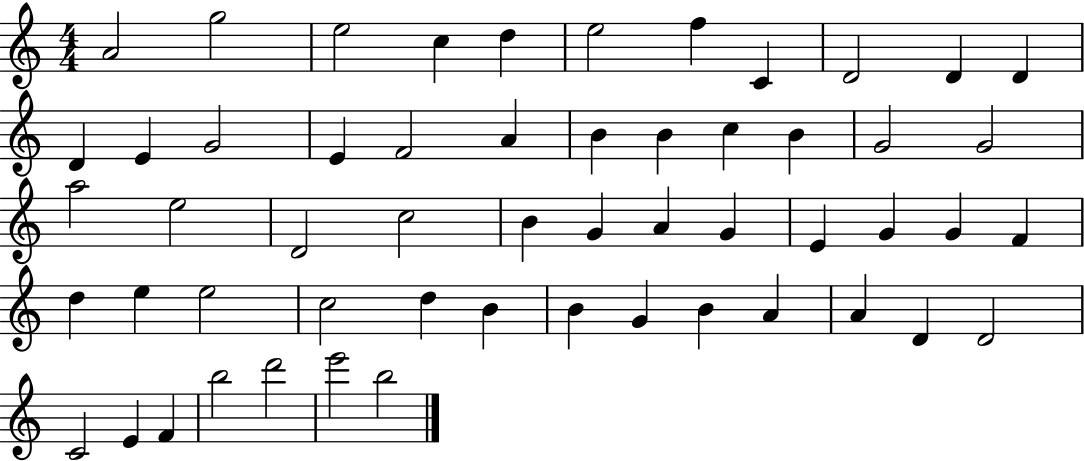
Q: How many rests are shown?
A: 0